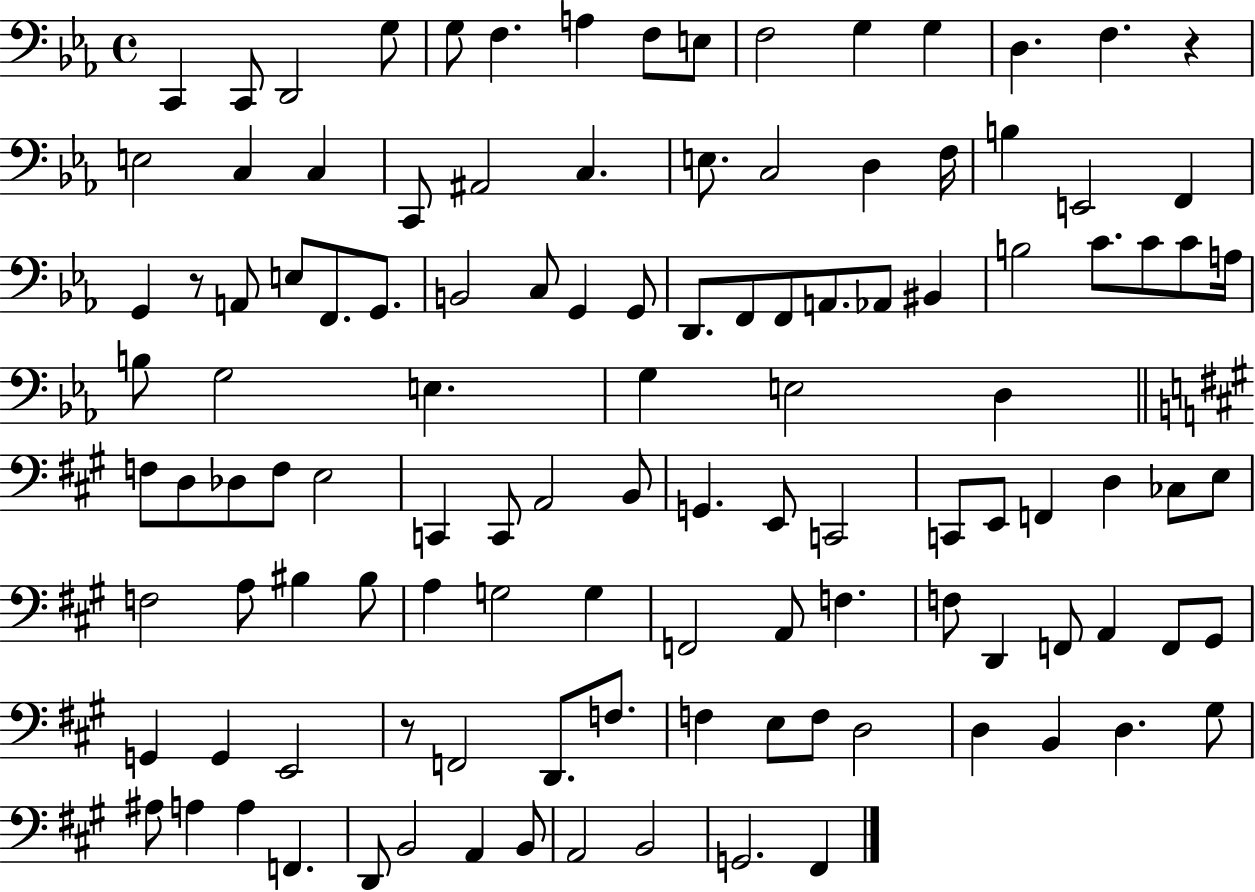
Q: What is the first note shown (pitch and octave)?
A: C2